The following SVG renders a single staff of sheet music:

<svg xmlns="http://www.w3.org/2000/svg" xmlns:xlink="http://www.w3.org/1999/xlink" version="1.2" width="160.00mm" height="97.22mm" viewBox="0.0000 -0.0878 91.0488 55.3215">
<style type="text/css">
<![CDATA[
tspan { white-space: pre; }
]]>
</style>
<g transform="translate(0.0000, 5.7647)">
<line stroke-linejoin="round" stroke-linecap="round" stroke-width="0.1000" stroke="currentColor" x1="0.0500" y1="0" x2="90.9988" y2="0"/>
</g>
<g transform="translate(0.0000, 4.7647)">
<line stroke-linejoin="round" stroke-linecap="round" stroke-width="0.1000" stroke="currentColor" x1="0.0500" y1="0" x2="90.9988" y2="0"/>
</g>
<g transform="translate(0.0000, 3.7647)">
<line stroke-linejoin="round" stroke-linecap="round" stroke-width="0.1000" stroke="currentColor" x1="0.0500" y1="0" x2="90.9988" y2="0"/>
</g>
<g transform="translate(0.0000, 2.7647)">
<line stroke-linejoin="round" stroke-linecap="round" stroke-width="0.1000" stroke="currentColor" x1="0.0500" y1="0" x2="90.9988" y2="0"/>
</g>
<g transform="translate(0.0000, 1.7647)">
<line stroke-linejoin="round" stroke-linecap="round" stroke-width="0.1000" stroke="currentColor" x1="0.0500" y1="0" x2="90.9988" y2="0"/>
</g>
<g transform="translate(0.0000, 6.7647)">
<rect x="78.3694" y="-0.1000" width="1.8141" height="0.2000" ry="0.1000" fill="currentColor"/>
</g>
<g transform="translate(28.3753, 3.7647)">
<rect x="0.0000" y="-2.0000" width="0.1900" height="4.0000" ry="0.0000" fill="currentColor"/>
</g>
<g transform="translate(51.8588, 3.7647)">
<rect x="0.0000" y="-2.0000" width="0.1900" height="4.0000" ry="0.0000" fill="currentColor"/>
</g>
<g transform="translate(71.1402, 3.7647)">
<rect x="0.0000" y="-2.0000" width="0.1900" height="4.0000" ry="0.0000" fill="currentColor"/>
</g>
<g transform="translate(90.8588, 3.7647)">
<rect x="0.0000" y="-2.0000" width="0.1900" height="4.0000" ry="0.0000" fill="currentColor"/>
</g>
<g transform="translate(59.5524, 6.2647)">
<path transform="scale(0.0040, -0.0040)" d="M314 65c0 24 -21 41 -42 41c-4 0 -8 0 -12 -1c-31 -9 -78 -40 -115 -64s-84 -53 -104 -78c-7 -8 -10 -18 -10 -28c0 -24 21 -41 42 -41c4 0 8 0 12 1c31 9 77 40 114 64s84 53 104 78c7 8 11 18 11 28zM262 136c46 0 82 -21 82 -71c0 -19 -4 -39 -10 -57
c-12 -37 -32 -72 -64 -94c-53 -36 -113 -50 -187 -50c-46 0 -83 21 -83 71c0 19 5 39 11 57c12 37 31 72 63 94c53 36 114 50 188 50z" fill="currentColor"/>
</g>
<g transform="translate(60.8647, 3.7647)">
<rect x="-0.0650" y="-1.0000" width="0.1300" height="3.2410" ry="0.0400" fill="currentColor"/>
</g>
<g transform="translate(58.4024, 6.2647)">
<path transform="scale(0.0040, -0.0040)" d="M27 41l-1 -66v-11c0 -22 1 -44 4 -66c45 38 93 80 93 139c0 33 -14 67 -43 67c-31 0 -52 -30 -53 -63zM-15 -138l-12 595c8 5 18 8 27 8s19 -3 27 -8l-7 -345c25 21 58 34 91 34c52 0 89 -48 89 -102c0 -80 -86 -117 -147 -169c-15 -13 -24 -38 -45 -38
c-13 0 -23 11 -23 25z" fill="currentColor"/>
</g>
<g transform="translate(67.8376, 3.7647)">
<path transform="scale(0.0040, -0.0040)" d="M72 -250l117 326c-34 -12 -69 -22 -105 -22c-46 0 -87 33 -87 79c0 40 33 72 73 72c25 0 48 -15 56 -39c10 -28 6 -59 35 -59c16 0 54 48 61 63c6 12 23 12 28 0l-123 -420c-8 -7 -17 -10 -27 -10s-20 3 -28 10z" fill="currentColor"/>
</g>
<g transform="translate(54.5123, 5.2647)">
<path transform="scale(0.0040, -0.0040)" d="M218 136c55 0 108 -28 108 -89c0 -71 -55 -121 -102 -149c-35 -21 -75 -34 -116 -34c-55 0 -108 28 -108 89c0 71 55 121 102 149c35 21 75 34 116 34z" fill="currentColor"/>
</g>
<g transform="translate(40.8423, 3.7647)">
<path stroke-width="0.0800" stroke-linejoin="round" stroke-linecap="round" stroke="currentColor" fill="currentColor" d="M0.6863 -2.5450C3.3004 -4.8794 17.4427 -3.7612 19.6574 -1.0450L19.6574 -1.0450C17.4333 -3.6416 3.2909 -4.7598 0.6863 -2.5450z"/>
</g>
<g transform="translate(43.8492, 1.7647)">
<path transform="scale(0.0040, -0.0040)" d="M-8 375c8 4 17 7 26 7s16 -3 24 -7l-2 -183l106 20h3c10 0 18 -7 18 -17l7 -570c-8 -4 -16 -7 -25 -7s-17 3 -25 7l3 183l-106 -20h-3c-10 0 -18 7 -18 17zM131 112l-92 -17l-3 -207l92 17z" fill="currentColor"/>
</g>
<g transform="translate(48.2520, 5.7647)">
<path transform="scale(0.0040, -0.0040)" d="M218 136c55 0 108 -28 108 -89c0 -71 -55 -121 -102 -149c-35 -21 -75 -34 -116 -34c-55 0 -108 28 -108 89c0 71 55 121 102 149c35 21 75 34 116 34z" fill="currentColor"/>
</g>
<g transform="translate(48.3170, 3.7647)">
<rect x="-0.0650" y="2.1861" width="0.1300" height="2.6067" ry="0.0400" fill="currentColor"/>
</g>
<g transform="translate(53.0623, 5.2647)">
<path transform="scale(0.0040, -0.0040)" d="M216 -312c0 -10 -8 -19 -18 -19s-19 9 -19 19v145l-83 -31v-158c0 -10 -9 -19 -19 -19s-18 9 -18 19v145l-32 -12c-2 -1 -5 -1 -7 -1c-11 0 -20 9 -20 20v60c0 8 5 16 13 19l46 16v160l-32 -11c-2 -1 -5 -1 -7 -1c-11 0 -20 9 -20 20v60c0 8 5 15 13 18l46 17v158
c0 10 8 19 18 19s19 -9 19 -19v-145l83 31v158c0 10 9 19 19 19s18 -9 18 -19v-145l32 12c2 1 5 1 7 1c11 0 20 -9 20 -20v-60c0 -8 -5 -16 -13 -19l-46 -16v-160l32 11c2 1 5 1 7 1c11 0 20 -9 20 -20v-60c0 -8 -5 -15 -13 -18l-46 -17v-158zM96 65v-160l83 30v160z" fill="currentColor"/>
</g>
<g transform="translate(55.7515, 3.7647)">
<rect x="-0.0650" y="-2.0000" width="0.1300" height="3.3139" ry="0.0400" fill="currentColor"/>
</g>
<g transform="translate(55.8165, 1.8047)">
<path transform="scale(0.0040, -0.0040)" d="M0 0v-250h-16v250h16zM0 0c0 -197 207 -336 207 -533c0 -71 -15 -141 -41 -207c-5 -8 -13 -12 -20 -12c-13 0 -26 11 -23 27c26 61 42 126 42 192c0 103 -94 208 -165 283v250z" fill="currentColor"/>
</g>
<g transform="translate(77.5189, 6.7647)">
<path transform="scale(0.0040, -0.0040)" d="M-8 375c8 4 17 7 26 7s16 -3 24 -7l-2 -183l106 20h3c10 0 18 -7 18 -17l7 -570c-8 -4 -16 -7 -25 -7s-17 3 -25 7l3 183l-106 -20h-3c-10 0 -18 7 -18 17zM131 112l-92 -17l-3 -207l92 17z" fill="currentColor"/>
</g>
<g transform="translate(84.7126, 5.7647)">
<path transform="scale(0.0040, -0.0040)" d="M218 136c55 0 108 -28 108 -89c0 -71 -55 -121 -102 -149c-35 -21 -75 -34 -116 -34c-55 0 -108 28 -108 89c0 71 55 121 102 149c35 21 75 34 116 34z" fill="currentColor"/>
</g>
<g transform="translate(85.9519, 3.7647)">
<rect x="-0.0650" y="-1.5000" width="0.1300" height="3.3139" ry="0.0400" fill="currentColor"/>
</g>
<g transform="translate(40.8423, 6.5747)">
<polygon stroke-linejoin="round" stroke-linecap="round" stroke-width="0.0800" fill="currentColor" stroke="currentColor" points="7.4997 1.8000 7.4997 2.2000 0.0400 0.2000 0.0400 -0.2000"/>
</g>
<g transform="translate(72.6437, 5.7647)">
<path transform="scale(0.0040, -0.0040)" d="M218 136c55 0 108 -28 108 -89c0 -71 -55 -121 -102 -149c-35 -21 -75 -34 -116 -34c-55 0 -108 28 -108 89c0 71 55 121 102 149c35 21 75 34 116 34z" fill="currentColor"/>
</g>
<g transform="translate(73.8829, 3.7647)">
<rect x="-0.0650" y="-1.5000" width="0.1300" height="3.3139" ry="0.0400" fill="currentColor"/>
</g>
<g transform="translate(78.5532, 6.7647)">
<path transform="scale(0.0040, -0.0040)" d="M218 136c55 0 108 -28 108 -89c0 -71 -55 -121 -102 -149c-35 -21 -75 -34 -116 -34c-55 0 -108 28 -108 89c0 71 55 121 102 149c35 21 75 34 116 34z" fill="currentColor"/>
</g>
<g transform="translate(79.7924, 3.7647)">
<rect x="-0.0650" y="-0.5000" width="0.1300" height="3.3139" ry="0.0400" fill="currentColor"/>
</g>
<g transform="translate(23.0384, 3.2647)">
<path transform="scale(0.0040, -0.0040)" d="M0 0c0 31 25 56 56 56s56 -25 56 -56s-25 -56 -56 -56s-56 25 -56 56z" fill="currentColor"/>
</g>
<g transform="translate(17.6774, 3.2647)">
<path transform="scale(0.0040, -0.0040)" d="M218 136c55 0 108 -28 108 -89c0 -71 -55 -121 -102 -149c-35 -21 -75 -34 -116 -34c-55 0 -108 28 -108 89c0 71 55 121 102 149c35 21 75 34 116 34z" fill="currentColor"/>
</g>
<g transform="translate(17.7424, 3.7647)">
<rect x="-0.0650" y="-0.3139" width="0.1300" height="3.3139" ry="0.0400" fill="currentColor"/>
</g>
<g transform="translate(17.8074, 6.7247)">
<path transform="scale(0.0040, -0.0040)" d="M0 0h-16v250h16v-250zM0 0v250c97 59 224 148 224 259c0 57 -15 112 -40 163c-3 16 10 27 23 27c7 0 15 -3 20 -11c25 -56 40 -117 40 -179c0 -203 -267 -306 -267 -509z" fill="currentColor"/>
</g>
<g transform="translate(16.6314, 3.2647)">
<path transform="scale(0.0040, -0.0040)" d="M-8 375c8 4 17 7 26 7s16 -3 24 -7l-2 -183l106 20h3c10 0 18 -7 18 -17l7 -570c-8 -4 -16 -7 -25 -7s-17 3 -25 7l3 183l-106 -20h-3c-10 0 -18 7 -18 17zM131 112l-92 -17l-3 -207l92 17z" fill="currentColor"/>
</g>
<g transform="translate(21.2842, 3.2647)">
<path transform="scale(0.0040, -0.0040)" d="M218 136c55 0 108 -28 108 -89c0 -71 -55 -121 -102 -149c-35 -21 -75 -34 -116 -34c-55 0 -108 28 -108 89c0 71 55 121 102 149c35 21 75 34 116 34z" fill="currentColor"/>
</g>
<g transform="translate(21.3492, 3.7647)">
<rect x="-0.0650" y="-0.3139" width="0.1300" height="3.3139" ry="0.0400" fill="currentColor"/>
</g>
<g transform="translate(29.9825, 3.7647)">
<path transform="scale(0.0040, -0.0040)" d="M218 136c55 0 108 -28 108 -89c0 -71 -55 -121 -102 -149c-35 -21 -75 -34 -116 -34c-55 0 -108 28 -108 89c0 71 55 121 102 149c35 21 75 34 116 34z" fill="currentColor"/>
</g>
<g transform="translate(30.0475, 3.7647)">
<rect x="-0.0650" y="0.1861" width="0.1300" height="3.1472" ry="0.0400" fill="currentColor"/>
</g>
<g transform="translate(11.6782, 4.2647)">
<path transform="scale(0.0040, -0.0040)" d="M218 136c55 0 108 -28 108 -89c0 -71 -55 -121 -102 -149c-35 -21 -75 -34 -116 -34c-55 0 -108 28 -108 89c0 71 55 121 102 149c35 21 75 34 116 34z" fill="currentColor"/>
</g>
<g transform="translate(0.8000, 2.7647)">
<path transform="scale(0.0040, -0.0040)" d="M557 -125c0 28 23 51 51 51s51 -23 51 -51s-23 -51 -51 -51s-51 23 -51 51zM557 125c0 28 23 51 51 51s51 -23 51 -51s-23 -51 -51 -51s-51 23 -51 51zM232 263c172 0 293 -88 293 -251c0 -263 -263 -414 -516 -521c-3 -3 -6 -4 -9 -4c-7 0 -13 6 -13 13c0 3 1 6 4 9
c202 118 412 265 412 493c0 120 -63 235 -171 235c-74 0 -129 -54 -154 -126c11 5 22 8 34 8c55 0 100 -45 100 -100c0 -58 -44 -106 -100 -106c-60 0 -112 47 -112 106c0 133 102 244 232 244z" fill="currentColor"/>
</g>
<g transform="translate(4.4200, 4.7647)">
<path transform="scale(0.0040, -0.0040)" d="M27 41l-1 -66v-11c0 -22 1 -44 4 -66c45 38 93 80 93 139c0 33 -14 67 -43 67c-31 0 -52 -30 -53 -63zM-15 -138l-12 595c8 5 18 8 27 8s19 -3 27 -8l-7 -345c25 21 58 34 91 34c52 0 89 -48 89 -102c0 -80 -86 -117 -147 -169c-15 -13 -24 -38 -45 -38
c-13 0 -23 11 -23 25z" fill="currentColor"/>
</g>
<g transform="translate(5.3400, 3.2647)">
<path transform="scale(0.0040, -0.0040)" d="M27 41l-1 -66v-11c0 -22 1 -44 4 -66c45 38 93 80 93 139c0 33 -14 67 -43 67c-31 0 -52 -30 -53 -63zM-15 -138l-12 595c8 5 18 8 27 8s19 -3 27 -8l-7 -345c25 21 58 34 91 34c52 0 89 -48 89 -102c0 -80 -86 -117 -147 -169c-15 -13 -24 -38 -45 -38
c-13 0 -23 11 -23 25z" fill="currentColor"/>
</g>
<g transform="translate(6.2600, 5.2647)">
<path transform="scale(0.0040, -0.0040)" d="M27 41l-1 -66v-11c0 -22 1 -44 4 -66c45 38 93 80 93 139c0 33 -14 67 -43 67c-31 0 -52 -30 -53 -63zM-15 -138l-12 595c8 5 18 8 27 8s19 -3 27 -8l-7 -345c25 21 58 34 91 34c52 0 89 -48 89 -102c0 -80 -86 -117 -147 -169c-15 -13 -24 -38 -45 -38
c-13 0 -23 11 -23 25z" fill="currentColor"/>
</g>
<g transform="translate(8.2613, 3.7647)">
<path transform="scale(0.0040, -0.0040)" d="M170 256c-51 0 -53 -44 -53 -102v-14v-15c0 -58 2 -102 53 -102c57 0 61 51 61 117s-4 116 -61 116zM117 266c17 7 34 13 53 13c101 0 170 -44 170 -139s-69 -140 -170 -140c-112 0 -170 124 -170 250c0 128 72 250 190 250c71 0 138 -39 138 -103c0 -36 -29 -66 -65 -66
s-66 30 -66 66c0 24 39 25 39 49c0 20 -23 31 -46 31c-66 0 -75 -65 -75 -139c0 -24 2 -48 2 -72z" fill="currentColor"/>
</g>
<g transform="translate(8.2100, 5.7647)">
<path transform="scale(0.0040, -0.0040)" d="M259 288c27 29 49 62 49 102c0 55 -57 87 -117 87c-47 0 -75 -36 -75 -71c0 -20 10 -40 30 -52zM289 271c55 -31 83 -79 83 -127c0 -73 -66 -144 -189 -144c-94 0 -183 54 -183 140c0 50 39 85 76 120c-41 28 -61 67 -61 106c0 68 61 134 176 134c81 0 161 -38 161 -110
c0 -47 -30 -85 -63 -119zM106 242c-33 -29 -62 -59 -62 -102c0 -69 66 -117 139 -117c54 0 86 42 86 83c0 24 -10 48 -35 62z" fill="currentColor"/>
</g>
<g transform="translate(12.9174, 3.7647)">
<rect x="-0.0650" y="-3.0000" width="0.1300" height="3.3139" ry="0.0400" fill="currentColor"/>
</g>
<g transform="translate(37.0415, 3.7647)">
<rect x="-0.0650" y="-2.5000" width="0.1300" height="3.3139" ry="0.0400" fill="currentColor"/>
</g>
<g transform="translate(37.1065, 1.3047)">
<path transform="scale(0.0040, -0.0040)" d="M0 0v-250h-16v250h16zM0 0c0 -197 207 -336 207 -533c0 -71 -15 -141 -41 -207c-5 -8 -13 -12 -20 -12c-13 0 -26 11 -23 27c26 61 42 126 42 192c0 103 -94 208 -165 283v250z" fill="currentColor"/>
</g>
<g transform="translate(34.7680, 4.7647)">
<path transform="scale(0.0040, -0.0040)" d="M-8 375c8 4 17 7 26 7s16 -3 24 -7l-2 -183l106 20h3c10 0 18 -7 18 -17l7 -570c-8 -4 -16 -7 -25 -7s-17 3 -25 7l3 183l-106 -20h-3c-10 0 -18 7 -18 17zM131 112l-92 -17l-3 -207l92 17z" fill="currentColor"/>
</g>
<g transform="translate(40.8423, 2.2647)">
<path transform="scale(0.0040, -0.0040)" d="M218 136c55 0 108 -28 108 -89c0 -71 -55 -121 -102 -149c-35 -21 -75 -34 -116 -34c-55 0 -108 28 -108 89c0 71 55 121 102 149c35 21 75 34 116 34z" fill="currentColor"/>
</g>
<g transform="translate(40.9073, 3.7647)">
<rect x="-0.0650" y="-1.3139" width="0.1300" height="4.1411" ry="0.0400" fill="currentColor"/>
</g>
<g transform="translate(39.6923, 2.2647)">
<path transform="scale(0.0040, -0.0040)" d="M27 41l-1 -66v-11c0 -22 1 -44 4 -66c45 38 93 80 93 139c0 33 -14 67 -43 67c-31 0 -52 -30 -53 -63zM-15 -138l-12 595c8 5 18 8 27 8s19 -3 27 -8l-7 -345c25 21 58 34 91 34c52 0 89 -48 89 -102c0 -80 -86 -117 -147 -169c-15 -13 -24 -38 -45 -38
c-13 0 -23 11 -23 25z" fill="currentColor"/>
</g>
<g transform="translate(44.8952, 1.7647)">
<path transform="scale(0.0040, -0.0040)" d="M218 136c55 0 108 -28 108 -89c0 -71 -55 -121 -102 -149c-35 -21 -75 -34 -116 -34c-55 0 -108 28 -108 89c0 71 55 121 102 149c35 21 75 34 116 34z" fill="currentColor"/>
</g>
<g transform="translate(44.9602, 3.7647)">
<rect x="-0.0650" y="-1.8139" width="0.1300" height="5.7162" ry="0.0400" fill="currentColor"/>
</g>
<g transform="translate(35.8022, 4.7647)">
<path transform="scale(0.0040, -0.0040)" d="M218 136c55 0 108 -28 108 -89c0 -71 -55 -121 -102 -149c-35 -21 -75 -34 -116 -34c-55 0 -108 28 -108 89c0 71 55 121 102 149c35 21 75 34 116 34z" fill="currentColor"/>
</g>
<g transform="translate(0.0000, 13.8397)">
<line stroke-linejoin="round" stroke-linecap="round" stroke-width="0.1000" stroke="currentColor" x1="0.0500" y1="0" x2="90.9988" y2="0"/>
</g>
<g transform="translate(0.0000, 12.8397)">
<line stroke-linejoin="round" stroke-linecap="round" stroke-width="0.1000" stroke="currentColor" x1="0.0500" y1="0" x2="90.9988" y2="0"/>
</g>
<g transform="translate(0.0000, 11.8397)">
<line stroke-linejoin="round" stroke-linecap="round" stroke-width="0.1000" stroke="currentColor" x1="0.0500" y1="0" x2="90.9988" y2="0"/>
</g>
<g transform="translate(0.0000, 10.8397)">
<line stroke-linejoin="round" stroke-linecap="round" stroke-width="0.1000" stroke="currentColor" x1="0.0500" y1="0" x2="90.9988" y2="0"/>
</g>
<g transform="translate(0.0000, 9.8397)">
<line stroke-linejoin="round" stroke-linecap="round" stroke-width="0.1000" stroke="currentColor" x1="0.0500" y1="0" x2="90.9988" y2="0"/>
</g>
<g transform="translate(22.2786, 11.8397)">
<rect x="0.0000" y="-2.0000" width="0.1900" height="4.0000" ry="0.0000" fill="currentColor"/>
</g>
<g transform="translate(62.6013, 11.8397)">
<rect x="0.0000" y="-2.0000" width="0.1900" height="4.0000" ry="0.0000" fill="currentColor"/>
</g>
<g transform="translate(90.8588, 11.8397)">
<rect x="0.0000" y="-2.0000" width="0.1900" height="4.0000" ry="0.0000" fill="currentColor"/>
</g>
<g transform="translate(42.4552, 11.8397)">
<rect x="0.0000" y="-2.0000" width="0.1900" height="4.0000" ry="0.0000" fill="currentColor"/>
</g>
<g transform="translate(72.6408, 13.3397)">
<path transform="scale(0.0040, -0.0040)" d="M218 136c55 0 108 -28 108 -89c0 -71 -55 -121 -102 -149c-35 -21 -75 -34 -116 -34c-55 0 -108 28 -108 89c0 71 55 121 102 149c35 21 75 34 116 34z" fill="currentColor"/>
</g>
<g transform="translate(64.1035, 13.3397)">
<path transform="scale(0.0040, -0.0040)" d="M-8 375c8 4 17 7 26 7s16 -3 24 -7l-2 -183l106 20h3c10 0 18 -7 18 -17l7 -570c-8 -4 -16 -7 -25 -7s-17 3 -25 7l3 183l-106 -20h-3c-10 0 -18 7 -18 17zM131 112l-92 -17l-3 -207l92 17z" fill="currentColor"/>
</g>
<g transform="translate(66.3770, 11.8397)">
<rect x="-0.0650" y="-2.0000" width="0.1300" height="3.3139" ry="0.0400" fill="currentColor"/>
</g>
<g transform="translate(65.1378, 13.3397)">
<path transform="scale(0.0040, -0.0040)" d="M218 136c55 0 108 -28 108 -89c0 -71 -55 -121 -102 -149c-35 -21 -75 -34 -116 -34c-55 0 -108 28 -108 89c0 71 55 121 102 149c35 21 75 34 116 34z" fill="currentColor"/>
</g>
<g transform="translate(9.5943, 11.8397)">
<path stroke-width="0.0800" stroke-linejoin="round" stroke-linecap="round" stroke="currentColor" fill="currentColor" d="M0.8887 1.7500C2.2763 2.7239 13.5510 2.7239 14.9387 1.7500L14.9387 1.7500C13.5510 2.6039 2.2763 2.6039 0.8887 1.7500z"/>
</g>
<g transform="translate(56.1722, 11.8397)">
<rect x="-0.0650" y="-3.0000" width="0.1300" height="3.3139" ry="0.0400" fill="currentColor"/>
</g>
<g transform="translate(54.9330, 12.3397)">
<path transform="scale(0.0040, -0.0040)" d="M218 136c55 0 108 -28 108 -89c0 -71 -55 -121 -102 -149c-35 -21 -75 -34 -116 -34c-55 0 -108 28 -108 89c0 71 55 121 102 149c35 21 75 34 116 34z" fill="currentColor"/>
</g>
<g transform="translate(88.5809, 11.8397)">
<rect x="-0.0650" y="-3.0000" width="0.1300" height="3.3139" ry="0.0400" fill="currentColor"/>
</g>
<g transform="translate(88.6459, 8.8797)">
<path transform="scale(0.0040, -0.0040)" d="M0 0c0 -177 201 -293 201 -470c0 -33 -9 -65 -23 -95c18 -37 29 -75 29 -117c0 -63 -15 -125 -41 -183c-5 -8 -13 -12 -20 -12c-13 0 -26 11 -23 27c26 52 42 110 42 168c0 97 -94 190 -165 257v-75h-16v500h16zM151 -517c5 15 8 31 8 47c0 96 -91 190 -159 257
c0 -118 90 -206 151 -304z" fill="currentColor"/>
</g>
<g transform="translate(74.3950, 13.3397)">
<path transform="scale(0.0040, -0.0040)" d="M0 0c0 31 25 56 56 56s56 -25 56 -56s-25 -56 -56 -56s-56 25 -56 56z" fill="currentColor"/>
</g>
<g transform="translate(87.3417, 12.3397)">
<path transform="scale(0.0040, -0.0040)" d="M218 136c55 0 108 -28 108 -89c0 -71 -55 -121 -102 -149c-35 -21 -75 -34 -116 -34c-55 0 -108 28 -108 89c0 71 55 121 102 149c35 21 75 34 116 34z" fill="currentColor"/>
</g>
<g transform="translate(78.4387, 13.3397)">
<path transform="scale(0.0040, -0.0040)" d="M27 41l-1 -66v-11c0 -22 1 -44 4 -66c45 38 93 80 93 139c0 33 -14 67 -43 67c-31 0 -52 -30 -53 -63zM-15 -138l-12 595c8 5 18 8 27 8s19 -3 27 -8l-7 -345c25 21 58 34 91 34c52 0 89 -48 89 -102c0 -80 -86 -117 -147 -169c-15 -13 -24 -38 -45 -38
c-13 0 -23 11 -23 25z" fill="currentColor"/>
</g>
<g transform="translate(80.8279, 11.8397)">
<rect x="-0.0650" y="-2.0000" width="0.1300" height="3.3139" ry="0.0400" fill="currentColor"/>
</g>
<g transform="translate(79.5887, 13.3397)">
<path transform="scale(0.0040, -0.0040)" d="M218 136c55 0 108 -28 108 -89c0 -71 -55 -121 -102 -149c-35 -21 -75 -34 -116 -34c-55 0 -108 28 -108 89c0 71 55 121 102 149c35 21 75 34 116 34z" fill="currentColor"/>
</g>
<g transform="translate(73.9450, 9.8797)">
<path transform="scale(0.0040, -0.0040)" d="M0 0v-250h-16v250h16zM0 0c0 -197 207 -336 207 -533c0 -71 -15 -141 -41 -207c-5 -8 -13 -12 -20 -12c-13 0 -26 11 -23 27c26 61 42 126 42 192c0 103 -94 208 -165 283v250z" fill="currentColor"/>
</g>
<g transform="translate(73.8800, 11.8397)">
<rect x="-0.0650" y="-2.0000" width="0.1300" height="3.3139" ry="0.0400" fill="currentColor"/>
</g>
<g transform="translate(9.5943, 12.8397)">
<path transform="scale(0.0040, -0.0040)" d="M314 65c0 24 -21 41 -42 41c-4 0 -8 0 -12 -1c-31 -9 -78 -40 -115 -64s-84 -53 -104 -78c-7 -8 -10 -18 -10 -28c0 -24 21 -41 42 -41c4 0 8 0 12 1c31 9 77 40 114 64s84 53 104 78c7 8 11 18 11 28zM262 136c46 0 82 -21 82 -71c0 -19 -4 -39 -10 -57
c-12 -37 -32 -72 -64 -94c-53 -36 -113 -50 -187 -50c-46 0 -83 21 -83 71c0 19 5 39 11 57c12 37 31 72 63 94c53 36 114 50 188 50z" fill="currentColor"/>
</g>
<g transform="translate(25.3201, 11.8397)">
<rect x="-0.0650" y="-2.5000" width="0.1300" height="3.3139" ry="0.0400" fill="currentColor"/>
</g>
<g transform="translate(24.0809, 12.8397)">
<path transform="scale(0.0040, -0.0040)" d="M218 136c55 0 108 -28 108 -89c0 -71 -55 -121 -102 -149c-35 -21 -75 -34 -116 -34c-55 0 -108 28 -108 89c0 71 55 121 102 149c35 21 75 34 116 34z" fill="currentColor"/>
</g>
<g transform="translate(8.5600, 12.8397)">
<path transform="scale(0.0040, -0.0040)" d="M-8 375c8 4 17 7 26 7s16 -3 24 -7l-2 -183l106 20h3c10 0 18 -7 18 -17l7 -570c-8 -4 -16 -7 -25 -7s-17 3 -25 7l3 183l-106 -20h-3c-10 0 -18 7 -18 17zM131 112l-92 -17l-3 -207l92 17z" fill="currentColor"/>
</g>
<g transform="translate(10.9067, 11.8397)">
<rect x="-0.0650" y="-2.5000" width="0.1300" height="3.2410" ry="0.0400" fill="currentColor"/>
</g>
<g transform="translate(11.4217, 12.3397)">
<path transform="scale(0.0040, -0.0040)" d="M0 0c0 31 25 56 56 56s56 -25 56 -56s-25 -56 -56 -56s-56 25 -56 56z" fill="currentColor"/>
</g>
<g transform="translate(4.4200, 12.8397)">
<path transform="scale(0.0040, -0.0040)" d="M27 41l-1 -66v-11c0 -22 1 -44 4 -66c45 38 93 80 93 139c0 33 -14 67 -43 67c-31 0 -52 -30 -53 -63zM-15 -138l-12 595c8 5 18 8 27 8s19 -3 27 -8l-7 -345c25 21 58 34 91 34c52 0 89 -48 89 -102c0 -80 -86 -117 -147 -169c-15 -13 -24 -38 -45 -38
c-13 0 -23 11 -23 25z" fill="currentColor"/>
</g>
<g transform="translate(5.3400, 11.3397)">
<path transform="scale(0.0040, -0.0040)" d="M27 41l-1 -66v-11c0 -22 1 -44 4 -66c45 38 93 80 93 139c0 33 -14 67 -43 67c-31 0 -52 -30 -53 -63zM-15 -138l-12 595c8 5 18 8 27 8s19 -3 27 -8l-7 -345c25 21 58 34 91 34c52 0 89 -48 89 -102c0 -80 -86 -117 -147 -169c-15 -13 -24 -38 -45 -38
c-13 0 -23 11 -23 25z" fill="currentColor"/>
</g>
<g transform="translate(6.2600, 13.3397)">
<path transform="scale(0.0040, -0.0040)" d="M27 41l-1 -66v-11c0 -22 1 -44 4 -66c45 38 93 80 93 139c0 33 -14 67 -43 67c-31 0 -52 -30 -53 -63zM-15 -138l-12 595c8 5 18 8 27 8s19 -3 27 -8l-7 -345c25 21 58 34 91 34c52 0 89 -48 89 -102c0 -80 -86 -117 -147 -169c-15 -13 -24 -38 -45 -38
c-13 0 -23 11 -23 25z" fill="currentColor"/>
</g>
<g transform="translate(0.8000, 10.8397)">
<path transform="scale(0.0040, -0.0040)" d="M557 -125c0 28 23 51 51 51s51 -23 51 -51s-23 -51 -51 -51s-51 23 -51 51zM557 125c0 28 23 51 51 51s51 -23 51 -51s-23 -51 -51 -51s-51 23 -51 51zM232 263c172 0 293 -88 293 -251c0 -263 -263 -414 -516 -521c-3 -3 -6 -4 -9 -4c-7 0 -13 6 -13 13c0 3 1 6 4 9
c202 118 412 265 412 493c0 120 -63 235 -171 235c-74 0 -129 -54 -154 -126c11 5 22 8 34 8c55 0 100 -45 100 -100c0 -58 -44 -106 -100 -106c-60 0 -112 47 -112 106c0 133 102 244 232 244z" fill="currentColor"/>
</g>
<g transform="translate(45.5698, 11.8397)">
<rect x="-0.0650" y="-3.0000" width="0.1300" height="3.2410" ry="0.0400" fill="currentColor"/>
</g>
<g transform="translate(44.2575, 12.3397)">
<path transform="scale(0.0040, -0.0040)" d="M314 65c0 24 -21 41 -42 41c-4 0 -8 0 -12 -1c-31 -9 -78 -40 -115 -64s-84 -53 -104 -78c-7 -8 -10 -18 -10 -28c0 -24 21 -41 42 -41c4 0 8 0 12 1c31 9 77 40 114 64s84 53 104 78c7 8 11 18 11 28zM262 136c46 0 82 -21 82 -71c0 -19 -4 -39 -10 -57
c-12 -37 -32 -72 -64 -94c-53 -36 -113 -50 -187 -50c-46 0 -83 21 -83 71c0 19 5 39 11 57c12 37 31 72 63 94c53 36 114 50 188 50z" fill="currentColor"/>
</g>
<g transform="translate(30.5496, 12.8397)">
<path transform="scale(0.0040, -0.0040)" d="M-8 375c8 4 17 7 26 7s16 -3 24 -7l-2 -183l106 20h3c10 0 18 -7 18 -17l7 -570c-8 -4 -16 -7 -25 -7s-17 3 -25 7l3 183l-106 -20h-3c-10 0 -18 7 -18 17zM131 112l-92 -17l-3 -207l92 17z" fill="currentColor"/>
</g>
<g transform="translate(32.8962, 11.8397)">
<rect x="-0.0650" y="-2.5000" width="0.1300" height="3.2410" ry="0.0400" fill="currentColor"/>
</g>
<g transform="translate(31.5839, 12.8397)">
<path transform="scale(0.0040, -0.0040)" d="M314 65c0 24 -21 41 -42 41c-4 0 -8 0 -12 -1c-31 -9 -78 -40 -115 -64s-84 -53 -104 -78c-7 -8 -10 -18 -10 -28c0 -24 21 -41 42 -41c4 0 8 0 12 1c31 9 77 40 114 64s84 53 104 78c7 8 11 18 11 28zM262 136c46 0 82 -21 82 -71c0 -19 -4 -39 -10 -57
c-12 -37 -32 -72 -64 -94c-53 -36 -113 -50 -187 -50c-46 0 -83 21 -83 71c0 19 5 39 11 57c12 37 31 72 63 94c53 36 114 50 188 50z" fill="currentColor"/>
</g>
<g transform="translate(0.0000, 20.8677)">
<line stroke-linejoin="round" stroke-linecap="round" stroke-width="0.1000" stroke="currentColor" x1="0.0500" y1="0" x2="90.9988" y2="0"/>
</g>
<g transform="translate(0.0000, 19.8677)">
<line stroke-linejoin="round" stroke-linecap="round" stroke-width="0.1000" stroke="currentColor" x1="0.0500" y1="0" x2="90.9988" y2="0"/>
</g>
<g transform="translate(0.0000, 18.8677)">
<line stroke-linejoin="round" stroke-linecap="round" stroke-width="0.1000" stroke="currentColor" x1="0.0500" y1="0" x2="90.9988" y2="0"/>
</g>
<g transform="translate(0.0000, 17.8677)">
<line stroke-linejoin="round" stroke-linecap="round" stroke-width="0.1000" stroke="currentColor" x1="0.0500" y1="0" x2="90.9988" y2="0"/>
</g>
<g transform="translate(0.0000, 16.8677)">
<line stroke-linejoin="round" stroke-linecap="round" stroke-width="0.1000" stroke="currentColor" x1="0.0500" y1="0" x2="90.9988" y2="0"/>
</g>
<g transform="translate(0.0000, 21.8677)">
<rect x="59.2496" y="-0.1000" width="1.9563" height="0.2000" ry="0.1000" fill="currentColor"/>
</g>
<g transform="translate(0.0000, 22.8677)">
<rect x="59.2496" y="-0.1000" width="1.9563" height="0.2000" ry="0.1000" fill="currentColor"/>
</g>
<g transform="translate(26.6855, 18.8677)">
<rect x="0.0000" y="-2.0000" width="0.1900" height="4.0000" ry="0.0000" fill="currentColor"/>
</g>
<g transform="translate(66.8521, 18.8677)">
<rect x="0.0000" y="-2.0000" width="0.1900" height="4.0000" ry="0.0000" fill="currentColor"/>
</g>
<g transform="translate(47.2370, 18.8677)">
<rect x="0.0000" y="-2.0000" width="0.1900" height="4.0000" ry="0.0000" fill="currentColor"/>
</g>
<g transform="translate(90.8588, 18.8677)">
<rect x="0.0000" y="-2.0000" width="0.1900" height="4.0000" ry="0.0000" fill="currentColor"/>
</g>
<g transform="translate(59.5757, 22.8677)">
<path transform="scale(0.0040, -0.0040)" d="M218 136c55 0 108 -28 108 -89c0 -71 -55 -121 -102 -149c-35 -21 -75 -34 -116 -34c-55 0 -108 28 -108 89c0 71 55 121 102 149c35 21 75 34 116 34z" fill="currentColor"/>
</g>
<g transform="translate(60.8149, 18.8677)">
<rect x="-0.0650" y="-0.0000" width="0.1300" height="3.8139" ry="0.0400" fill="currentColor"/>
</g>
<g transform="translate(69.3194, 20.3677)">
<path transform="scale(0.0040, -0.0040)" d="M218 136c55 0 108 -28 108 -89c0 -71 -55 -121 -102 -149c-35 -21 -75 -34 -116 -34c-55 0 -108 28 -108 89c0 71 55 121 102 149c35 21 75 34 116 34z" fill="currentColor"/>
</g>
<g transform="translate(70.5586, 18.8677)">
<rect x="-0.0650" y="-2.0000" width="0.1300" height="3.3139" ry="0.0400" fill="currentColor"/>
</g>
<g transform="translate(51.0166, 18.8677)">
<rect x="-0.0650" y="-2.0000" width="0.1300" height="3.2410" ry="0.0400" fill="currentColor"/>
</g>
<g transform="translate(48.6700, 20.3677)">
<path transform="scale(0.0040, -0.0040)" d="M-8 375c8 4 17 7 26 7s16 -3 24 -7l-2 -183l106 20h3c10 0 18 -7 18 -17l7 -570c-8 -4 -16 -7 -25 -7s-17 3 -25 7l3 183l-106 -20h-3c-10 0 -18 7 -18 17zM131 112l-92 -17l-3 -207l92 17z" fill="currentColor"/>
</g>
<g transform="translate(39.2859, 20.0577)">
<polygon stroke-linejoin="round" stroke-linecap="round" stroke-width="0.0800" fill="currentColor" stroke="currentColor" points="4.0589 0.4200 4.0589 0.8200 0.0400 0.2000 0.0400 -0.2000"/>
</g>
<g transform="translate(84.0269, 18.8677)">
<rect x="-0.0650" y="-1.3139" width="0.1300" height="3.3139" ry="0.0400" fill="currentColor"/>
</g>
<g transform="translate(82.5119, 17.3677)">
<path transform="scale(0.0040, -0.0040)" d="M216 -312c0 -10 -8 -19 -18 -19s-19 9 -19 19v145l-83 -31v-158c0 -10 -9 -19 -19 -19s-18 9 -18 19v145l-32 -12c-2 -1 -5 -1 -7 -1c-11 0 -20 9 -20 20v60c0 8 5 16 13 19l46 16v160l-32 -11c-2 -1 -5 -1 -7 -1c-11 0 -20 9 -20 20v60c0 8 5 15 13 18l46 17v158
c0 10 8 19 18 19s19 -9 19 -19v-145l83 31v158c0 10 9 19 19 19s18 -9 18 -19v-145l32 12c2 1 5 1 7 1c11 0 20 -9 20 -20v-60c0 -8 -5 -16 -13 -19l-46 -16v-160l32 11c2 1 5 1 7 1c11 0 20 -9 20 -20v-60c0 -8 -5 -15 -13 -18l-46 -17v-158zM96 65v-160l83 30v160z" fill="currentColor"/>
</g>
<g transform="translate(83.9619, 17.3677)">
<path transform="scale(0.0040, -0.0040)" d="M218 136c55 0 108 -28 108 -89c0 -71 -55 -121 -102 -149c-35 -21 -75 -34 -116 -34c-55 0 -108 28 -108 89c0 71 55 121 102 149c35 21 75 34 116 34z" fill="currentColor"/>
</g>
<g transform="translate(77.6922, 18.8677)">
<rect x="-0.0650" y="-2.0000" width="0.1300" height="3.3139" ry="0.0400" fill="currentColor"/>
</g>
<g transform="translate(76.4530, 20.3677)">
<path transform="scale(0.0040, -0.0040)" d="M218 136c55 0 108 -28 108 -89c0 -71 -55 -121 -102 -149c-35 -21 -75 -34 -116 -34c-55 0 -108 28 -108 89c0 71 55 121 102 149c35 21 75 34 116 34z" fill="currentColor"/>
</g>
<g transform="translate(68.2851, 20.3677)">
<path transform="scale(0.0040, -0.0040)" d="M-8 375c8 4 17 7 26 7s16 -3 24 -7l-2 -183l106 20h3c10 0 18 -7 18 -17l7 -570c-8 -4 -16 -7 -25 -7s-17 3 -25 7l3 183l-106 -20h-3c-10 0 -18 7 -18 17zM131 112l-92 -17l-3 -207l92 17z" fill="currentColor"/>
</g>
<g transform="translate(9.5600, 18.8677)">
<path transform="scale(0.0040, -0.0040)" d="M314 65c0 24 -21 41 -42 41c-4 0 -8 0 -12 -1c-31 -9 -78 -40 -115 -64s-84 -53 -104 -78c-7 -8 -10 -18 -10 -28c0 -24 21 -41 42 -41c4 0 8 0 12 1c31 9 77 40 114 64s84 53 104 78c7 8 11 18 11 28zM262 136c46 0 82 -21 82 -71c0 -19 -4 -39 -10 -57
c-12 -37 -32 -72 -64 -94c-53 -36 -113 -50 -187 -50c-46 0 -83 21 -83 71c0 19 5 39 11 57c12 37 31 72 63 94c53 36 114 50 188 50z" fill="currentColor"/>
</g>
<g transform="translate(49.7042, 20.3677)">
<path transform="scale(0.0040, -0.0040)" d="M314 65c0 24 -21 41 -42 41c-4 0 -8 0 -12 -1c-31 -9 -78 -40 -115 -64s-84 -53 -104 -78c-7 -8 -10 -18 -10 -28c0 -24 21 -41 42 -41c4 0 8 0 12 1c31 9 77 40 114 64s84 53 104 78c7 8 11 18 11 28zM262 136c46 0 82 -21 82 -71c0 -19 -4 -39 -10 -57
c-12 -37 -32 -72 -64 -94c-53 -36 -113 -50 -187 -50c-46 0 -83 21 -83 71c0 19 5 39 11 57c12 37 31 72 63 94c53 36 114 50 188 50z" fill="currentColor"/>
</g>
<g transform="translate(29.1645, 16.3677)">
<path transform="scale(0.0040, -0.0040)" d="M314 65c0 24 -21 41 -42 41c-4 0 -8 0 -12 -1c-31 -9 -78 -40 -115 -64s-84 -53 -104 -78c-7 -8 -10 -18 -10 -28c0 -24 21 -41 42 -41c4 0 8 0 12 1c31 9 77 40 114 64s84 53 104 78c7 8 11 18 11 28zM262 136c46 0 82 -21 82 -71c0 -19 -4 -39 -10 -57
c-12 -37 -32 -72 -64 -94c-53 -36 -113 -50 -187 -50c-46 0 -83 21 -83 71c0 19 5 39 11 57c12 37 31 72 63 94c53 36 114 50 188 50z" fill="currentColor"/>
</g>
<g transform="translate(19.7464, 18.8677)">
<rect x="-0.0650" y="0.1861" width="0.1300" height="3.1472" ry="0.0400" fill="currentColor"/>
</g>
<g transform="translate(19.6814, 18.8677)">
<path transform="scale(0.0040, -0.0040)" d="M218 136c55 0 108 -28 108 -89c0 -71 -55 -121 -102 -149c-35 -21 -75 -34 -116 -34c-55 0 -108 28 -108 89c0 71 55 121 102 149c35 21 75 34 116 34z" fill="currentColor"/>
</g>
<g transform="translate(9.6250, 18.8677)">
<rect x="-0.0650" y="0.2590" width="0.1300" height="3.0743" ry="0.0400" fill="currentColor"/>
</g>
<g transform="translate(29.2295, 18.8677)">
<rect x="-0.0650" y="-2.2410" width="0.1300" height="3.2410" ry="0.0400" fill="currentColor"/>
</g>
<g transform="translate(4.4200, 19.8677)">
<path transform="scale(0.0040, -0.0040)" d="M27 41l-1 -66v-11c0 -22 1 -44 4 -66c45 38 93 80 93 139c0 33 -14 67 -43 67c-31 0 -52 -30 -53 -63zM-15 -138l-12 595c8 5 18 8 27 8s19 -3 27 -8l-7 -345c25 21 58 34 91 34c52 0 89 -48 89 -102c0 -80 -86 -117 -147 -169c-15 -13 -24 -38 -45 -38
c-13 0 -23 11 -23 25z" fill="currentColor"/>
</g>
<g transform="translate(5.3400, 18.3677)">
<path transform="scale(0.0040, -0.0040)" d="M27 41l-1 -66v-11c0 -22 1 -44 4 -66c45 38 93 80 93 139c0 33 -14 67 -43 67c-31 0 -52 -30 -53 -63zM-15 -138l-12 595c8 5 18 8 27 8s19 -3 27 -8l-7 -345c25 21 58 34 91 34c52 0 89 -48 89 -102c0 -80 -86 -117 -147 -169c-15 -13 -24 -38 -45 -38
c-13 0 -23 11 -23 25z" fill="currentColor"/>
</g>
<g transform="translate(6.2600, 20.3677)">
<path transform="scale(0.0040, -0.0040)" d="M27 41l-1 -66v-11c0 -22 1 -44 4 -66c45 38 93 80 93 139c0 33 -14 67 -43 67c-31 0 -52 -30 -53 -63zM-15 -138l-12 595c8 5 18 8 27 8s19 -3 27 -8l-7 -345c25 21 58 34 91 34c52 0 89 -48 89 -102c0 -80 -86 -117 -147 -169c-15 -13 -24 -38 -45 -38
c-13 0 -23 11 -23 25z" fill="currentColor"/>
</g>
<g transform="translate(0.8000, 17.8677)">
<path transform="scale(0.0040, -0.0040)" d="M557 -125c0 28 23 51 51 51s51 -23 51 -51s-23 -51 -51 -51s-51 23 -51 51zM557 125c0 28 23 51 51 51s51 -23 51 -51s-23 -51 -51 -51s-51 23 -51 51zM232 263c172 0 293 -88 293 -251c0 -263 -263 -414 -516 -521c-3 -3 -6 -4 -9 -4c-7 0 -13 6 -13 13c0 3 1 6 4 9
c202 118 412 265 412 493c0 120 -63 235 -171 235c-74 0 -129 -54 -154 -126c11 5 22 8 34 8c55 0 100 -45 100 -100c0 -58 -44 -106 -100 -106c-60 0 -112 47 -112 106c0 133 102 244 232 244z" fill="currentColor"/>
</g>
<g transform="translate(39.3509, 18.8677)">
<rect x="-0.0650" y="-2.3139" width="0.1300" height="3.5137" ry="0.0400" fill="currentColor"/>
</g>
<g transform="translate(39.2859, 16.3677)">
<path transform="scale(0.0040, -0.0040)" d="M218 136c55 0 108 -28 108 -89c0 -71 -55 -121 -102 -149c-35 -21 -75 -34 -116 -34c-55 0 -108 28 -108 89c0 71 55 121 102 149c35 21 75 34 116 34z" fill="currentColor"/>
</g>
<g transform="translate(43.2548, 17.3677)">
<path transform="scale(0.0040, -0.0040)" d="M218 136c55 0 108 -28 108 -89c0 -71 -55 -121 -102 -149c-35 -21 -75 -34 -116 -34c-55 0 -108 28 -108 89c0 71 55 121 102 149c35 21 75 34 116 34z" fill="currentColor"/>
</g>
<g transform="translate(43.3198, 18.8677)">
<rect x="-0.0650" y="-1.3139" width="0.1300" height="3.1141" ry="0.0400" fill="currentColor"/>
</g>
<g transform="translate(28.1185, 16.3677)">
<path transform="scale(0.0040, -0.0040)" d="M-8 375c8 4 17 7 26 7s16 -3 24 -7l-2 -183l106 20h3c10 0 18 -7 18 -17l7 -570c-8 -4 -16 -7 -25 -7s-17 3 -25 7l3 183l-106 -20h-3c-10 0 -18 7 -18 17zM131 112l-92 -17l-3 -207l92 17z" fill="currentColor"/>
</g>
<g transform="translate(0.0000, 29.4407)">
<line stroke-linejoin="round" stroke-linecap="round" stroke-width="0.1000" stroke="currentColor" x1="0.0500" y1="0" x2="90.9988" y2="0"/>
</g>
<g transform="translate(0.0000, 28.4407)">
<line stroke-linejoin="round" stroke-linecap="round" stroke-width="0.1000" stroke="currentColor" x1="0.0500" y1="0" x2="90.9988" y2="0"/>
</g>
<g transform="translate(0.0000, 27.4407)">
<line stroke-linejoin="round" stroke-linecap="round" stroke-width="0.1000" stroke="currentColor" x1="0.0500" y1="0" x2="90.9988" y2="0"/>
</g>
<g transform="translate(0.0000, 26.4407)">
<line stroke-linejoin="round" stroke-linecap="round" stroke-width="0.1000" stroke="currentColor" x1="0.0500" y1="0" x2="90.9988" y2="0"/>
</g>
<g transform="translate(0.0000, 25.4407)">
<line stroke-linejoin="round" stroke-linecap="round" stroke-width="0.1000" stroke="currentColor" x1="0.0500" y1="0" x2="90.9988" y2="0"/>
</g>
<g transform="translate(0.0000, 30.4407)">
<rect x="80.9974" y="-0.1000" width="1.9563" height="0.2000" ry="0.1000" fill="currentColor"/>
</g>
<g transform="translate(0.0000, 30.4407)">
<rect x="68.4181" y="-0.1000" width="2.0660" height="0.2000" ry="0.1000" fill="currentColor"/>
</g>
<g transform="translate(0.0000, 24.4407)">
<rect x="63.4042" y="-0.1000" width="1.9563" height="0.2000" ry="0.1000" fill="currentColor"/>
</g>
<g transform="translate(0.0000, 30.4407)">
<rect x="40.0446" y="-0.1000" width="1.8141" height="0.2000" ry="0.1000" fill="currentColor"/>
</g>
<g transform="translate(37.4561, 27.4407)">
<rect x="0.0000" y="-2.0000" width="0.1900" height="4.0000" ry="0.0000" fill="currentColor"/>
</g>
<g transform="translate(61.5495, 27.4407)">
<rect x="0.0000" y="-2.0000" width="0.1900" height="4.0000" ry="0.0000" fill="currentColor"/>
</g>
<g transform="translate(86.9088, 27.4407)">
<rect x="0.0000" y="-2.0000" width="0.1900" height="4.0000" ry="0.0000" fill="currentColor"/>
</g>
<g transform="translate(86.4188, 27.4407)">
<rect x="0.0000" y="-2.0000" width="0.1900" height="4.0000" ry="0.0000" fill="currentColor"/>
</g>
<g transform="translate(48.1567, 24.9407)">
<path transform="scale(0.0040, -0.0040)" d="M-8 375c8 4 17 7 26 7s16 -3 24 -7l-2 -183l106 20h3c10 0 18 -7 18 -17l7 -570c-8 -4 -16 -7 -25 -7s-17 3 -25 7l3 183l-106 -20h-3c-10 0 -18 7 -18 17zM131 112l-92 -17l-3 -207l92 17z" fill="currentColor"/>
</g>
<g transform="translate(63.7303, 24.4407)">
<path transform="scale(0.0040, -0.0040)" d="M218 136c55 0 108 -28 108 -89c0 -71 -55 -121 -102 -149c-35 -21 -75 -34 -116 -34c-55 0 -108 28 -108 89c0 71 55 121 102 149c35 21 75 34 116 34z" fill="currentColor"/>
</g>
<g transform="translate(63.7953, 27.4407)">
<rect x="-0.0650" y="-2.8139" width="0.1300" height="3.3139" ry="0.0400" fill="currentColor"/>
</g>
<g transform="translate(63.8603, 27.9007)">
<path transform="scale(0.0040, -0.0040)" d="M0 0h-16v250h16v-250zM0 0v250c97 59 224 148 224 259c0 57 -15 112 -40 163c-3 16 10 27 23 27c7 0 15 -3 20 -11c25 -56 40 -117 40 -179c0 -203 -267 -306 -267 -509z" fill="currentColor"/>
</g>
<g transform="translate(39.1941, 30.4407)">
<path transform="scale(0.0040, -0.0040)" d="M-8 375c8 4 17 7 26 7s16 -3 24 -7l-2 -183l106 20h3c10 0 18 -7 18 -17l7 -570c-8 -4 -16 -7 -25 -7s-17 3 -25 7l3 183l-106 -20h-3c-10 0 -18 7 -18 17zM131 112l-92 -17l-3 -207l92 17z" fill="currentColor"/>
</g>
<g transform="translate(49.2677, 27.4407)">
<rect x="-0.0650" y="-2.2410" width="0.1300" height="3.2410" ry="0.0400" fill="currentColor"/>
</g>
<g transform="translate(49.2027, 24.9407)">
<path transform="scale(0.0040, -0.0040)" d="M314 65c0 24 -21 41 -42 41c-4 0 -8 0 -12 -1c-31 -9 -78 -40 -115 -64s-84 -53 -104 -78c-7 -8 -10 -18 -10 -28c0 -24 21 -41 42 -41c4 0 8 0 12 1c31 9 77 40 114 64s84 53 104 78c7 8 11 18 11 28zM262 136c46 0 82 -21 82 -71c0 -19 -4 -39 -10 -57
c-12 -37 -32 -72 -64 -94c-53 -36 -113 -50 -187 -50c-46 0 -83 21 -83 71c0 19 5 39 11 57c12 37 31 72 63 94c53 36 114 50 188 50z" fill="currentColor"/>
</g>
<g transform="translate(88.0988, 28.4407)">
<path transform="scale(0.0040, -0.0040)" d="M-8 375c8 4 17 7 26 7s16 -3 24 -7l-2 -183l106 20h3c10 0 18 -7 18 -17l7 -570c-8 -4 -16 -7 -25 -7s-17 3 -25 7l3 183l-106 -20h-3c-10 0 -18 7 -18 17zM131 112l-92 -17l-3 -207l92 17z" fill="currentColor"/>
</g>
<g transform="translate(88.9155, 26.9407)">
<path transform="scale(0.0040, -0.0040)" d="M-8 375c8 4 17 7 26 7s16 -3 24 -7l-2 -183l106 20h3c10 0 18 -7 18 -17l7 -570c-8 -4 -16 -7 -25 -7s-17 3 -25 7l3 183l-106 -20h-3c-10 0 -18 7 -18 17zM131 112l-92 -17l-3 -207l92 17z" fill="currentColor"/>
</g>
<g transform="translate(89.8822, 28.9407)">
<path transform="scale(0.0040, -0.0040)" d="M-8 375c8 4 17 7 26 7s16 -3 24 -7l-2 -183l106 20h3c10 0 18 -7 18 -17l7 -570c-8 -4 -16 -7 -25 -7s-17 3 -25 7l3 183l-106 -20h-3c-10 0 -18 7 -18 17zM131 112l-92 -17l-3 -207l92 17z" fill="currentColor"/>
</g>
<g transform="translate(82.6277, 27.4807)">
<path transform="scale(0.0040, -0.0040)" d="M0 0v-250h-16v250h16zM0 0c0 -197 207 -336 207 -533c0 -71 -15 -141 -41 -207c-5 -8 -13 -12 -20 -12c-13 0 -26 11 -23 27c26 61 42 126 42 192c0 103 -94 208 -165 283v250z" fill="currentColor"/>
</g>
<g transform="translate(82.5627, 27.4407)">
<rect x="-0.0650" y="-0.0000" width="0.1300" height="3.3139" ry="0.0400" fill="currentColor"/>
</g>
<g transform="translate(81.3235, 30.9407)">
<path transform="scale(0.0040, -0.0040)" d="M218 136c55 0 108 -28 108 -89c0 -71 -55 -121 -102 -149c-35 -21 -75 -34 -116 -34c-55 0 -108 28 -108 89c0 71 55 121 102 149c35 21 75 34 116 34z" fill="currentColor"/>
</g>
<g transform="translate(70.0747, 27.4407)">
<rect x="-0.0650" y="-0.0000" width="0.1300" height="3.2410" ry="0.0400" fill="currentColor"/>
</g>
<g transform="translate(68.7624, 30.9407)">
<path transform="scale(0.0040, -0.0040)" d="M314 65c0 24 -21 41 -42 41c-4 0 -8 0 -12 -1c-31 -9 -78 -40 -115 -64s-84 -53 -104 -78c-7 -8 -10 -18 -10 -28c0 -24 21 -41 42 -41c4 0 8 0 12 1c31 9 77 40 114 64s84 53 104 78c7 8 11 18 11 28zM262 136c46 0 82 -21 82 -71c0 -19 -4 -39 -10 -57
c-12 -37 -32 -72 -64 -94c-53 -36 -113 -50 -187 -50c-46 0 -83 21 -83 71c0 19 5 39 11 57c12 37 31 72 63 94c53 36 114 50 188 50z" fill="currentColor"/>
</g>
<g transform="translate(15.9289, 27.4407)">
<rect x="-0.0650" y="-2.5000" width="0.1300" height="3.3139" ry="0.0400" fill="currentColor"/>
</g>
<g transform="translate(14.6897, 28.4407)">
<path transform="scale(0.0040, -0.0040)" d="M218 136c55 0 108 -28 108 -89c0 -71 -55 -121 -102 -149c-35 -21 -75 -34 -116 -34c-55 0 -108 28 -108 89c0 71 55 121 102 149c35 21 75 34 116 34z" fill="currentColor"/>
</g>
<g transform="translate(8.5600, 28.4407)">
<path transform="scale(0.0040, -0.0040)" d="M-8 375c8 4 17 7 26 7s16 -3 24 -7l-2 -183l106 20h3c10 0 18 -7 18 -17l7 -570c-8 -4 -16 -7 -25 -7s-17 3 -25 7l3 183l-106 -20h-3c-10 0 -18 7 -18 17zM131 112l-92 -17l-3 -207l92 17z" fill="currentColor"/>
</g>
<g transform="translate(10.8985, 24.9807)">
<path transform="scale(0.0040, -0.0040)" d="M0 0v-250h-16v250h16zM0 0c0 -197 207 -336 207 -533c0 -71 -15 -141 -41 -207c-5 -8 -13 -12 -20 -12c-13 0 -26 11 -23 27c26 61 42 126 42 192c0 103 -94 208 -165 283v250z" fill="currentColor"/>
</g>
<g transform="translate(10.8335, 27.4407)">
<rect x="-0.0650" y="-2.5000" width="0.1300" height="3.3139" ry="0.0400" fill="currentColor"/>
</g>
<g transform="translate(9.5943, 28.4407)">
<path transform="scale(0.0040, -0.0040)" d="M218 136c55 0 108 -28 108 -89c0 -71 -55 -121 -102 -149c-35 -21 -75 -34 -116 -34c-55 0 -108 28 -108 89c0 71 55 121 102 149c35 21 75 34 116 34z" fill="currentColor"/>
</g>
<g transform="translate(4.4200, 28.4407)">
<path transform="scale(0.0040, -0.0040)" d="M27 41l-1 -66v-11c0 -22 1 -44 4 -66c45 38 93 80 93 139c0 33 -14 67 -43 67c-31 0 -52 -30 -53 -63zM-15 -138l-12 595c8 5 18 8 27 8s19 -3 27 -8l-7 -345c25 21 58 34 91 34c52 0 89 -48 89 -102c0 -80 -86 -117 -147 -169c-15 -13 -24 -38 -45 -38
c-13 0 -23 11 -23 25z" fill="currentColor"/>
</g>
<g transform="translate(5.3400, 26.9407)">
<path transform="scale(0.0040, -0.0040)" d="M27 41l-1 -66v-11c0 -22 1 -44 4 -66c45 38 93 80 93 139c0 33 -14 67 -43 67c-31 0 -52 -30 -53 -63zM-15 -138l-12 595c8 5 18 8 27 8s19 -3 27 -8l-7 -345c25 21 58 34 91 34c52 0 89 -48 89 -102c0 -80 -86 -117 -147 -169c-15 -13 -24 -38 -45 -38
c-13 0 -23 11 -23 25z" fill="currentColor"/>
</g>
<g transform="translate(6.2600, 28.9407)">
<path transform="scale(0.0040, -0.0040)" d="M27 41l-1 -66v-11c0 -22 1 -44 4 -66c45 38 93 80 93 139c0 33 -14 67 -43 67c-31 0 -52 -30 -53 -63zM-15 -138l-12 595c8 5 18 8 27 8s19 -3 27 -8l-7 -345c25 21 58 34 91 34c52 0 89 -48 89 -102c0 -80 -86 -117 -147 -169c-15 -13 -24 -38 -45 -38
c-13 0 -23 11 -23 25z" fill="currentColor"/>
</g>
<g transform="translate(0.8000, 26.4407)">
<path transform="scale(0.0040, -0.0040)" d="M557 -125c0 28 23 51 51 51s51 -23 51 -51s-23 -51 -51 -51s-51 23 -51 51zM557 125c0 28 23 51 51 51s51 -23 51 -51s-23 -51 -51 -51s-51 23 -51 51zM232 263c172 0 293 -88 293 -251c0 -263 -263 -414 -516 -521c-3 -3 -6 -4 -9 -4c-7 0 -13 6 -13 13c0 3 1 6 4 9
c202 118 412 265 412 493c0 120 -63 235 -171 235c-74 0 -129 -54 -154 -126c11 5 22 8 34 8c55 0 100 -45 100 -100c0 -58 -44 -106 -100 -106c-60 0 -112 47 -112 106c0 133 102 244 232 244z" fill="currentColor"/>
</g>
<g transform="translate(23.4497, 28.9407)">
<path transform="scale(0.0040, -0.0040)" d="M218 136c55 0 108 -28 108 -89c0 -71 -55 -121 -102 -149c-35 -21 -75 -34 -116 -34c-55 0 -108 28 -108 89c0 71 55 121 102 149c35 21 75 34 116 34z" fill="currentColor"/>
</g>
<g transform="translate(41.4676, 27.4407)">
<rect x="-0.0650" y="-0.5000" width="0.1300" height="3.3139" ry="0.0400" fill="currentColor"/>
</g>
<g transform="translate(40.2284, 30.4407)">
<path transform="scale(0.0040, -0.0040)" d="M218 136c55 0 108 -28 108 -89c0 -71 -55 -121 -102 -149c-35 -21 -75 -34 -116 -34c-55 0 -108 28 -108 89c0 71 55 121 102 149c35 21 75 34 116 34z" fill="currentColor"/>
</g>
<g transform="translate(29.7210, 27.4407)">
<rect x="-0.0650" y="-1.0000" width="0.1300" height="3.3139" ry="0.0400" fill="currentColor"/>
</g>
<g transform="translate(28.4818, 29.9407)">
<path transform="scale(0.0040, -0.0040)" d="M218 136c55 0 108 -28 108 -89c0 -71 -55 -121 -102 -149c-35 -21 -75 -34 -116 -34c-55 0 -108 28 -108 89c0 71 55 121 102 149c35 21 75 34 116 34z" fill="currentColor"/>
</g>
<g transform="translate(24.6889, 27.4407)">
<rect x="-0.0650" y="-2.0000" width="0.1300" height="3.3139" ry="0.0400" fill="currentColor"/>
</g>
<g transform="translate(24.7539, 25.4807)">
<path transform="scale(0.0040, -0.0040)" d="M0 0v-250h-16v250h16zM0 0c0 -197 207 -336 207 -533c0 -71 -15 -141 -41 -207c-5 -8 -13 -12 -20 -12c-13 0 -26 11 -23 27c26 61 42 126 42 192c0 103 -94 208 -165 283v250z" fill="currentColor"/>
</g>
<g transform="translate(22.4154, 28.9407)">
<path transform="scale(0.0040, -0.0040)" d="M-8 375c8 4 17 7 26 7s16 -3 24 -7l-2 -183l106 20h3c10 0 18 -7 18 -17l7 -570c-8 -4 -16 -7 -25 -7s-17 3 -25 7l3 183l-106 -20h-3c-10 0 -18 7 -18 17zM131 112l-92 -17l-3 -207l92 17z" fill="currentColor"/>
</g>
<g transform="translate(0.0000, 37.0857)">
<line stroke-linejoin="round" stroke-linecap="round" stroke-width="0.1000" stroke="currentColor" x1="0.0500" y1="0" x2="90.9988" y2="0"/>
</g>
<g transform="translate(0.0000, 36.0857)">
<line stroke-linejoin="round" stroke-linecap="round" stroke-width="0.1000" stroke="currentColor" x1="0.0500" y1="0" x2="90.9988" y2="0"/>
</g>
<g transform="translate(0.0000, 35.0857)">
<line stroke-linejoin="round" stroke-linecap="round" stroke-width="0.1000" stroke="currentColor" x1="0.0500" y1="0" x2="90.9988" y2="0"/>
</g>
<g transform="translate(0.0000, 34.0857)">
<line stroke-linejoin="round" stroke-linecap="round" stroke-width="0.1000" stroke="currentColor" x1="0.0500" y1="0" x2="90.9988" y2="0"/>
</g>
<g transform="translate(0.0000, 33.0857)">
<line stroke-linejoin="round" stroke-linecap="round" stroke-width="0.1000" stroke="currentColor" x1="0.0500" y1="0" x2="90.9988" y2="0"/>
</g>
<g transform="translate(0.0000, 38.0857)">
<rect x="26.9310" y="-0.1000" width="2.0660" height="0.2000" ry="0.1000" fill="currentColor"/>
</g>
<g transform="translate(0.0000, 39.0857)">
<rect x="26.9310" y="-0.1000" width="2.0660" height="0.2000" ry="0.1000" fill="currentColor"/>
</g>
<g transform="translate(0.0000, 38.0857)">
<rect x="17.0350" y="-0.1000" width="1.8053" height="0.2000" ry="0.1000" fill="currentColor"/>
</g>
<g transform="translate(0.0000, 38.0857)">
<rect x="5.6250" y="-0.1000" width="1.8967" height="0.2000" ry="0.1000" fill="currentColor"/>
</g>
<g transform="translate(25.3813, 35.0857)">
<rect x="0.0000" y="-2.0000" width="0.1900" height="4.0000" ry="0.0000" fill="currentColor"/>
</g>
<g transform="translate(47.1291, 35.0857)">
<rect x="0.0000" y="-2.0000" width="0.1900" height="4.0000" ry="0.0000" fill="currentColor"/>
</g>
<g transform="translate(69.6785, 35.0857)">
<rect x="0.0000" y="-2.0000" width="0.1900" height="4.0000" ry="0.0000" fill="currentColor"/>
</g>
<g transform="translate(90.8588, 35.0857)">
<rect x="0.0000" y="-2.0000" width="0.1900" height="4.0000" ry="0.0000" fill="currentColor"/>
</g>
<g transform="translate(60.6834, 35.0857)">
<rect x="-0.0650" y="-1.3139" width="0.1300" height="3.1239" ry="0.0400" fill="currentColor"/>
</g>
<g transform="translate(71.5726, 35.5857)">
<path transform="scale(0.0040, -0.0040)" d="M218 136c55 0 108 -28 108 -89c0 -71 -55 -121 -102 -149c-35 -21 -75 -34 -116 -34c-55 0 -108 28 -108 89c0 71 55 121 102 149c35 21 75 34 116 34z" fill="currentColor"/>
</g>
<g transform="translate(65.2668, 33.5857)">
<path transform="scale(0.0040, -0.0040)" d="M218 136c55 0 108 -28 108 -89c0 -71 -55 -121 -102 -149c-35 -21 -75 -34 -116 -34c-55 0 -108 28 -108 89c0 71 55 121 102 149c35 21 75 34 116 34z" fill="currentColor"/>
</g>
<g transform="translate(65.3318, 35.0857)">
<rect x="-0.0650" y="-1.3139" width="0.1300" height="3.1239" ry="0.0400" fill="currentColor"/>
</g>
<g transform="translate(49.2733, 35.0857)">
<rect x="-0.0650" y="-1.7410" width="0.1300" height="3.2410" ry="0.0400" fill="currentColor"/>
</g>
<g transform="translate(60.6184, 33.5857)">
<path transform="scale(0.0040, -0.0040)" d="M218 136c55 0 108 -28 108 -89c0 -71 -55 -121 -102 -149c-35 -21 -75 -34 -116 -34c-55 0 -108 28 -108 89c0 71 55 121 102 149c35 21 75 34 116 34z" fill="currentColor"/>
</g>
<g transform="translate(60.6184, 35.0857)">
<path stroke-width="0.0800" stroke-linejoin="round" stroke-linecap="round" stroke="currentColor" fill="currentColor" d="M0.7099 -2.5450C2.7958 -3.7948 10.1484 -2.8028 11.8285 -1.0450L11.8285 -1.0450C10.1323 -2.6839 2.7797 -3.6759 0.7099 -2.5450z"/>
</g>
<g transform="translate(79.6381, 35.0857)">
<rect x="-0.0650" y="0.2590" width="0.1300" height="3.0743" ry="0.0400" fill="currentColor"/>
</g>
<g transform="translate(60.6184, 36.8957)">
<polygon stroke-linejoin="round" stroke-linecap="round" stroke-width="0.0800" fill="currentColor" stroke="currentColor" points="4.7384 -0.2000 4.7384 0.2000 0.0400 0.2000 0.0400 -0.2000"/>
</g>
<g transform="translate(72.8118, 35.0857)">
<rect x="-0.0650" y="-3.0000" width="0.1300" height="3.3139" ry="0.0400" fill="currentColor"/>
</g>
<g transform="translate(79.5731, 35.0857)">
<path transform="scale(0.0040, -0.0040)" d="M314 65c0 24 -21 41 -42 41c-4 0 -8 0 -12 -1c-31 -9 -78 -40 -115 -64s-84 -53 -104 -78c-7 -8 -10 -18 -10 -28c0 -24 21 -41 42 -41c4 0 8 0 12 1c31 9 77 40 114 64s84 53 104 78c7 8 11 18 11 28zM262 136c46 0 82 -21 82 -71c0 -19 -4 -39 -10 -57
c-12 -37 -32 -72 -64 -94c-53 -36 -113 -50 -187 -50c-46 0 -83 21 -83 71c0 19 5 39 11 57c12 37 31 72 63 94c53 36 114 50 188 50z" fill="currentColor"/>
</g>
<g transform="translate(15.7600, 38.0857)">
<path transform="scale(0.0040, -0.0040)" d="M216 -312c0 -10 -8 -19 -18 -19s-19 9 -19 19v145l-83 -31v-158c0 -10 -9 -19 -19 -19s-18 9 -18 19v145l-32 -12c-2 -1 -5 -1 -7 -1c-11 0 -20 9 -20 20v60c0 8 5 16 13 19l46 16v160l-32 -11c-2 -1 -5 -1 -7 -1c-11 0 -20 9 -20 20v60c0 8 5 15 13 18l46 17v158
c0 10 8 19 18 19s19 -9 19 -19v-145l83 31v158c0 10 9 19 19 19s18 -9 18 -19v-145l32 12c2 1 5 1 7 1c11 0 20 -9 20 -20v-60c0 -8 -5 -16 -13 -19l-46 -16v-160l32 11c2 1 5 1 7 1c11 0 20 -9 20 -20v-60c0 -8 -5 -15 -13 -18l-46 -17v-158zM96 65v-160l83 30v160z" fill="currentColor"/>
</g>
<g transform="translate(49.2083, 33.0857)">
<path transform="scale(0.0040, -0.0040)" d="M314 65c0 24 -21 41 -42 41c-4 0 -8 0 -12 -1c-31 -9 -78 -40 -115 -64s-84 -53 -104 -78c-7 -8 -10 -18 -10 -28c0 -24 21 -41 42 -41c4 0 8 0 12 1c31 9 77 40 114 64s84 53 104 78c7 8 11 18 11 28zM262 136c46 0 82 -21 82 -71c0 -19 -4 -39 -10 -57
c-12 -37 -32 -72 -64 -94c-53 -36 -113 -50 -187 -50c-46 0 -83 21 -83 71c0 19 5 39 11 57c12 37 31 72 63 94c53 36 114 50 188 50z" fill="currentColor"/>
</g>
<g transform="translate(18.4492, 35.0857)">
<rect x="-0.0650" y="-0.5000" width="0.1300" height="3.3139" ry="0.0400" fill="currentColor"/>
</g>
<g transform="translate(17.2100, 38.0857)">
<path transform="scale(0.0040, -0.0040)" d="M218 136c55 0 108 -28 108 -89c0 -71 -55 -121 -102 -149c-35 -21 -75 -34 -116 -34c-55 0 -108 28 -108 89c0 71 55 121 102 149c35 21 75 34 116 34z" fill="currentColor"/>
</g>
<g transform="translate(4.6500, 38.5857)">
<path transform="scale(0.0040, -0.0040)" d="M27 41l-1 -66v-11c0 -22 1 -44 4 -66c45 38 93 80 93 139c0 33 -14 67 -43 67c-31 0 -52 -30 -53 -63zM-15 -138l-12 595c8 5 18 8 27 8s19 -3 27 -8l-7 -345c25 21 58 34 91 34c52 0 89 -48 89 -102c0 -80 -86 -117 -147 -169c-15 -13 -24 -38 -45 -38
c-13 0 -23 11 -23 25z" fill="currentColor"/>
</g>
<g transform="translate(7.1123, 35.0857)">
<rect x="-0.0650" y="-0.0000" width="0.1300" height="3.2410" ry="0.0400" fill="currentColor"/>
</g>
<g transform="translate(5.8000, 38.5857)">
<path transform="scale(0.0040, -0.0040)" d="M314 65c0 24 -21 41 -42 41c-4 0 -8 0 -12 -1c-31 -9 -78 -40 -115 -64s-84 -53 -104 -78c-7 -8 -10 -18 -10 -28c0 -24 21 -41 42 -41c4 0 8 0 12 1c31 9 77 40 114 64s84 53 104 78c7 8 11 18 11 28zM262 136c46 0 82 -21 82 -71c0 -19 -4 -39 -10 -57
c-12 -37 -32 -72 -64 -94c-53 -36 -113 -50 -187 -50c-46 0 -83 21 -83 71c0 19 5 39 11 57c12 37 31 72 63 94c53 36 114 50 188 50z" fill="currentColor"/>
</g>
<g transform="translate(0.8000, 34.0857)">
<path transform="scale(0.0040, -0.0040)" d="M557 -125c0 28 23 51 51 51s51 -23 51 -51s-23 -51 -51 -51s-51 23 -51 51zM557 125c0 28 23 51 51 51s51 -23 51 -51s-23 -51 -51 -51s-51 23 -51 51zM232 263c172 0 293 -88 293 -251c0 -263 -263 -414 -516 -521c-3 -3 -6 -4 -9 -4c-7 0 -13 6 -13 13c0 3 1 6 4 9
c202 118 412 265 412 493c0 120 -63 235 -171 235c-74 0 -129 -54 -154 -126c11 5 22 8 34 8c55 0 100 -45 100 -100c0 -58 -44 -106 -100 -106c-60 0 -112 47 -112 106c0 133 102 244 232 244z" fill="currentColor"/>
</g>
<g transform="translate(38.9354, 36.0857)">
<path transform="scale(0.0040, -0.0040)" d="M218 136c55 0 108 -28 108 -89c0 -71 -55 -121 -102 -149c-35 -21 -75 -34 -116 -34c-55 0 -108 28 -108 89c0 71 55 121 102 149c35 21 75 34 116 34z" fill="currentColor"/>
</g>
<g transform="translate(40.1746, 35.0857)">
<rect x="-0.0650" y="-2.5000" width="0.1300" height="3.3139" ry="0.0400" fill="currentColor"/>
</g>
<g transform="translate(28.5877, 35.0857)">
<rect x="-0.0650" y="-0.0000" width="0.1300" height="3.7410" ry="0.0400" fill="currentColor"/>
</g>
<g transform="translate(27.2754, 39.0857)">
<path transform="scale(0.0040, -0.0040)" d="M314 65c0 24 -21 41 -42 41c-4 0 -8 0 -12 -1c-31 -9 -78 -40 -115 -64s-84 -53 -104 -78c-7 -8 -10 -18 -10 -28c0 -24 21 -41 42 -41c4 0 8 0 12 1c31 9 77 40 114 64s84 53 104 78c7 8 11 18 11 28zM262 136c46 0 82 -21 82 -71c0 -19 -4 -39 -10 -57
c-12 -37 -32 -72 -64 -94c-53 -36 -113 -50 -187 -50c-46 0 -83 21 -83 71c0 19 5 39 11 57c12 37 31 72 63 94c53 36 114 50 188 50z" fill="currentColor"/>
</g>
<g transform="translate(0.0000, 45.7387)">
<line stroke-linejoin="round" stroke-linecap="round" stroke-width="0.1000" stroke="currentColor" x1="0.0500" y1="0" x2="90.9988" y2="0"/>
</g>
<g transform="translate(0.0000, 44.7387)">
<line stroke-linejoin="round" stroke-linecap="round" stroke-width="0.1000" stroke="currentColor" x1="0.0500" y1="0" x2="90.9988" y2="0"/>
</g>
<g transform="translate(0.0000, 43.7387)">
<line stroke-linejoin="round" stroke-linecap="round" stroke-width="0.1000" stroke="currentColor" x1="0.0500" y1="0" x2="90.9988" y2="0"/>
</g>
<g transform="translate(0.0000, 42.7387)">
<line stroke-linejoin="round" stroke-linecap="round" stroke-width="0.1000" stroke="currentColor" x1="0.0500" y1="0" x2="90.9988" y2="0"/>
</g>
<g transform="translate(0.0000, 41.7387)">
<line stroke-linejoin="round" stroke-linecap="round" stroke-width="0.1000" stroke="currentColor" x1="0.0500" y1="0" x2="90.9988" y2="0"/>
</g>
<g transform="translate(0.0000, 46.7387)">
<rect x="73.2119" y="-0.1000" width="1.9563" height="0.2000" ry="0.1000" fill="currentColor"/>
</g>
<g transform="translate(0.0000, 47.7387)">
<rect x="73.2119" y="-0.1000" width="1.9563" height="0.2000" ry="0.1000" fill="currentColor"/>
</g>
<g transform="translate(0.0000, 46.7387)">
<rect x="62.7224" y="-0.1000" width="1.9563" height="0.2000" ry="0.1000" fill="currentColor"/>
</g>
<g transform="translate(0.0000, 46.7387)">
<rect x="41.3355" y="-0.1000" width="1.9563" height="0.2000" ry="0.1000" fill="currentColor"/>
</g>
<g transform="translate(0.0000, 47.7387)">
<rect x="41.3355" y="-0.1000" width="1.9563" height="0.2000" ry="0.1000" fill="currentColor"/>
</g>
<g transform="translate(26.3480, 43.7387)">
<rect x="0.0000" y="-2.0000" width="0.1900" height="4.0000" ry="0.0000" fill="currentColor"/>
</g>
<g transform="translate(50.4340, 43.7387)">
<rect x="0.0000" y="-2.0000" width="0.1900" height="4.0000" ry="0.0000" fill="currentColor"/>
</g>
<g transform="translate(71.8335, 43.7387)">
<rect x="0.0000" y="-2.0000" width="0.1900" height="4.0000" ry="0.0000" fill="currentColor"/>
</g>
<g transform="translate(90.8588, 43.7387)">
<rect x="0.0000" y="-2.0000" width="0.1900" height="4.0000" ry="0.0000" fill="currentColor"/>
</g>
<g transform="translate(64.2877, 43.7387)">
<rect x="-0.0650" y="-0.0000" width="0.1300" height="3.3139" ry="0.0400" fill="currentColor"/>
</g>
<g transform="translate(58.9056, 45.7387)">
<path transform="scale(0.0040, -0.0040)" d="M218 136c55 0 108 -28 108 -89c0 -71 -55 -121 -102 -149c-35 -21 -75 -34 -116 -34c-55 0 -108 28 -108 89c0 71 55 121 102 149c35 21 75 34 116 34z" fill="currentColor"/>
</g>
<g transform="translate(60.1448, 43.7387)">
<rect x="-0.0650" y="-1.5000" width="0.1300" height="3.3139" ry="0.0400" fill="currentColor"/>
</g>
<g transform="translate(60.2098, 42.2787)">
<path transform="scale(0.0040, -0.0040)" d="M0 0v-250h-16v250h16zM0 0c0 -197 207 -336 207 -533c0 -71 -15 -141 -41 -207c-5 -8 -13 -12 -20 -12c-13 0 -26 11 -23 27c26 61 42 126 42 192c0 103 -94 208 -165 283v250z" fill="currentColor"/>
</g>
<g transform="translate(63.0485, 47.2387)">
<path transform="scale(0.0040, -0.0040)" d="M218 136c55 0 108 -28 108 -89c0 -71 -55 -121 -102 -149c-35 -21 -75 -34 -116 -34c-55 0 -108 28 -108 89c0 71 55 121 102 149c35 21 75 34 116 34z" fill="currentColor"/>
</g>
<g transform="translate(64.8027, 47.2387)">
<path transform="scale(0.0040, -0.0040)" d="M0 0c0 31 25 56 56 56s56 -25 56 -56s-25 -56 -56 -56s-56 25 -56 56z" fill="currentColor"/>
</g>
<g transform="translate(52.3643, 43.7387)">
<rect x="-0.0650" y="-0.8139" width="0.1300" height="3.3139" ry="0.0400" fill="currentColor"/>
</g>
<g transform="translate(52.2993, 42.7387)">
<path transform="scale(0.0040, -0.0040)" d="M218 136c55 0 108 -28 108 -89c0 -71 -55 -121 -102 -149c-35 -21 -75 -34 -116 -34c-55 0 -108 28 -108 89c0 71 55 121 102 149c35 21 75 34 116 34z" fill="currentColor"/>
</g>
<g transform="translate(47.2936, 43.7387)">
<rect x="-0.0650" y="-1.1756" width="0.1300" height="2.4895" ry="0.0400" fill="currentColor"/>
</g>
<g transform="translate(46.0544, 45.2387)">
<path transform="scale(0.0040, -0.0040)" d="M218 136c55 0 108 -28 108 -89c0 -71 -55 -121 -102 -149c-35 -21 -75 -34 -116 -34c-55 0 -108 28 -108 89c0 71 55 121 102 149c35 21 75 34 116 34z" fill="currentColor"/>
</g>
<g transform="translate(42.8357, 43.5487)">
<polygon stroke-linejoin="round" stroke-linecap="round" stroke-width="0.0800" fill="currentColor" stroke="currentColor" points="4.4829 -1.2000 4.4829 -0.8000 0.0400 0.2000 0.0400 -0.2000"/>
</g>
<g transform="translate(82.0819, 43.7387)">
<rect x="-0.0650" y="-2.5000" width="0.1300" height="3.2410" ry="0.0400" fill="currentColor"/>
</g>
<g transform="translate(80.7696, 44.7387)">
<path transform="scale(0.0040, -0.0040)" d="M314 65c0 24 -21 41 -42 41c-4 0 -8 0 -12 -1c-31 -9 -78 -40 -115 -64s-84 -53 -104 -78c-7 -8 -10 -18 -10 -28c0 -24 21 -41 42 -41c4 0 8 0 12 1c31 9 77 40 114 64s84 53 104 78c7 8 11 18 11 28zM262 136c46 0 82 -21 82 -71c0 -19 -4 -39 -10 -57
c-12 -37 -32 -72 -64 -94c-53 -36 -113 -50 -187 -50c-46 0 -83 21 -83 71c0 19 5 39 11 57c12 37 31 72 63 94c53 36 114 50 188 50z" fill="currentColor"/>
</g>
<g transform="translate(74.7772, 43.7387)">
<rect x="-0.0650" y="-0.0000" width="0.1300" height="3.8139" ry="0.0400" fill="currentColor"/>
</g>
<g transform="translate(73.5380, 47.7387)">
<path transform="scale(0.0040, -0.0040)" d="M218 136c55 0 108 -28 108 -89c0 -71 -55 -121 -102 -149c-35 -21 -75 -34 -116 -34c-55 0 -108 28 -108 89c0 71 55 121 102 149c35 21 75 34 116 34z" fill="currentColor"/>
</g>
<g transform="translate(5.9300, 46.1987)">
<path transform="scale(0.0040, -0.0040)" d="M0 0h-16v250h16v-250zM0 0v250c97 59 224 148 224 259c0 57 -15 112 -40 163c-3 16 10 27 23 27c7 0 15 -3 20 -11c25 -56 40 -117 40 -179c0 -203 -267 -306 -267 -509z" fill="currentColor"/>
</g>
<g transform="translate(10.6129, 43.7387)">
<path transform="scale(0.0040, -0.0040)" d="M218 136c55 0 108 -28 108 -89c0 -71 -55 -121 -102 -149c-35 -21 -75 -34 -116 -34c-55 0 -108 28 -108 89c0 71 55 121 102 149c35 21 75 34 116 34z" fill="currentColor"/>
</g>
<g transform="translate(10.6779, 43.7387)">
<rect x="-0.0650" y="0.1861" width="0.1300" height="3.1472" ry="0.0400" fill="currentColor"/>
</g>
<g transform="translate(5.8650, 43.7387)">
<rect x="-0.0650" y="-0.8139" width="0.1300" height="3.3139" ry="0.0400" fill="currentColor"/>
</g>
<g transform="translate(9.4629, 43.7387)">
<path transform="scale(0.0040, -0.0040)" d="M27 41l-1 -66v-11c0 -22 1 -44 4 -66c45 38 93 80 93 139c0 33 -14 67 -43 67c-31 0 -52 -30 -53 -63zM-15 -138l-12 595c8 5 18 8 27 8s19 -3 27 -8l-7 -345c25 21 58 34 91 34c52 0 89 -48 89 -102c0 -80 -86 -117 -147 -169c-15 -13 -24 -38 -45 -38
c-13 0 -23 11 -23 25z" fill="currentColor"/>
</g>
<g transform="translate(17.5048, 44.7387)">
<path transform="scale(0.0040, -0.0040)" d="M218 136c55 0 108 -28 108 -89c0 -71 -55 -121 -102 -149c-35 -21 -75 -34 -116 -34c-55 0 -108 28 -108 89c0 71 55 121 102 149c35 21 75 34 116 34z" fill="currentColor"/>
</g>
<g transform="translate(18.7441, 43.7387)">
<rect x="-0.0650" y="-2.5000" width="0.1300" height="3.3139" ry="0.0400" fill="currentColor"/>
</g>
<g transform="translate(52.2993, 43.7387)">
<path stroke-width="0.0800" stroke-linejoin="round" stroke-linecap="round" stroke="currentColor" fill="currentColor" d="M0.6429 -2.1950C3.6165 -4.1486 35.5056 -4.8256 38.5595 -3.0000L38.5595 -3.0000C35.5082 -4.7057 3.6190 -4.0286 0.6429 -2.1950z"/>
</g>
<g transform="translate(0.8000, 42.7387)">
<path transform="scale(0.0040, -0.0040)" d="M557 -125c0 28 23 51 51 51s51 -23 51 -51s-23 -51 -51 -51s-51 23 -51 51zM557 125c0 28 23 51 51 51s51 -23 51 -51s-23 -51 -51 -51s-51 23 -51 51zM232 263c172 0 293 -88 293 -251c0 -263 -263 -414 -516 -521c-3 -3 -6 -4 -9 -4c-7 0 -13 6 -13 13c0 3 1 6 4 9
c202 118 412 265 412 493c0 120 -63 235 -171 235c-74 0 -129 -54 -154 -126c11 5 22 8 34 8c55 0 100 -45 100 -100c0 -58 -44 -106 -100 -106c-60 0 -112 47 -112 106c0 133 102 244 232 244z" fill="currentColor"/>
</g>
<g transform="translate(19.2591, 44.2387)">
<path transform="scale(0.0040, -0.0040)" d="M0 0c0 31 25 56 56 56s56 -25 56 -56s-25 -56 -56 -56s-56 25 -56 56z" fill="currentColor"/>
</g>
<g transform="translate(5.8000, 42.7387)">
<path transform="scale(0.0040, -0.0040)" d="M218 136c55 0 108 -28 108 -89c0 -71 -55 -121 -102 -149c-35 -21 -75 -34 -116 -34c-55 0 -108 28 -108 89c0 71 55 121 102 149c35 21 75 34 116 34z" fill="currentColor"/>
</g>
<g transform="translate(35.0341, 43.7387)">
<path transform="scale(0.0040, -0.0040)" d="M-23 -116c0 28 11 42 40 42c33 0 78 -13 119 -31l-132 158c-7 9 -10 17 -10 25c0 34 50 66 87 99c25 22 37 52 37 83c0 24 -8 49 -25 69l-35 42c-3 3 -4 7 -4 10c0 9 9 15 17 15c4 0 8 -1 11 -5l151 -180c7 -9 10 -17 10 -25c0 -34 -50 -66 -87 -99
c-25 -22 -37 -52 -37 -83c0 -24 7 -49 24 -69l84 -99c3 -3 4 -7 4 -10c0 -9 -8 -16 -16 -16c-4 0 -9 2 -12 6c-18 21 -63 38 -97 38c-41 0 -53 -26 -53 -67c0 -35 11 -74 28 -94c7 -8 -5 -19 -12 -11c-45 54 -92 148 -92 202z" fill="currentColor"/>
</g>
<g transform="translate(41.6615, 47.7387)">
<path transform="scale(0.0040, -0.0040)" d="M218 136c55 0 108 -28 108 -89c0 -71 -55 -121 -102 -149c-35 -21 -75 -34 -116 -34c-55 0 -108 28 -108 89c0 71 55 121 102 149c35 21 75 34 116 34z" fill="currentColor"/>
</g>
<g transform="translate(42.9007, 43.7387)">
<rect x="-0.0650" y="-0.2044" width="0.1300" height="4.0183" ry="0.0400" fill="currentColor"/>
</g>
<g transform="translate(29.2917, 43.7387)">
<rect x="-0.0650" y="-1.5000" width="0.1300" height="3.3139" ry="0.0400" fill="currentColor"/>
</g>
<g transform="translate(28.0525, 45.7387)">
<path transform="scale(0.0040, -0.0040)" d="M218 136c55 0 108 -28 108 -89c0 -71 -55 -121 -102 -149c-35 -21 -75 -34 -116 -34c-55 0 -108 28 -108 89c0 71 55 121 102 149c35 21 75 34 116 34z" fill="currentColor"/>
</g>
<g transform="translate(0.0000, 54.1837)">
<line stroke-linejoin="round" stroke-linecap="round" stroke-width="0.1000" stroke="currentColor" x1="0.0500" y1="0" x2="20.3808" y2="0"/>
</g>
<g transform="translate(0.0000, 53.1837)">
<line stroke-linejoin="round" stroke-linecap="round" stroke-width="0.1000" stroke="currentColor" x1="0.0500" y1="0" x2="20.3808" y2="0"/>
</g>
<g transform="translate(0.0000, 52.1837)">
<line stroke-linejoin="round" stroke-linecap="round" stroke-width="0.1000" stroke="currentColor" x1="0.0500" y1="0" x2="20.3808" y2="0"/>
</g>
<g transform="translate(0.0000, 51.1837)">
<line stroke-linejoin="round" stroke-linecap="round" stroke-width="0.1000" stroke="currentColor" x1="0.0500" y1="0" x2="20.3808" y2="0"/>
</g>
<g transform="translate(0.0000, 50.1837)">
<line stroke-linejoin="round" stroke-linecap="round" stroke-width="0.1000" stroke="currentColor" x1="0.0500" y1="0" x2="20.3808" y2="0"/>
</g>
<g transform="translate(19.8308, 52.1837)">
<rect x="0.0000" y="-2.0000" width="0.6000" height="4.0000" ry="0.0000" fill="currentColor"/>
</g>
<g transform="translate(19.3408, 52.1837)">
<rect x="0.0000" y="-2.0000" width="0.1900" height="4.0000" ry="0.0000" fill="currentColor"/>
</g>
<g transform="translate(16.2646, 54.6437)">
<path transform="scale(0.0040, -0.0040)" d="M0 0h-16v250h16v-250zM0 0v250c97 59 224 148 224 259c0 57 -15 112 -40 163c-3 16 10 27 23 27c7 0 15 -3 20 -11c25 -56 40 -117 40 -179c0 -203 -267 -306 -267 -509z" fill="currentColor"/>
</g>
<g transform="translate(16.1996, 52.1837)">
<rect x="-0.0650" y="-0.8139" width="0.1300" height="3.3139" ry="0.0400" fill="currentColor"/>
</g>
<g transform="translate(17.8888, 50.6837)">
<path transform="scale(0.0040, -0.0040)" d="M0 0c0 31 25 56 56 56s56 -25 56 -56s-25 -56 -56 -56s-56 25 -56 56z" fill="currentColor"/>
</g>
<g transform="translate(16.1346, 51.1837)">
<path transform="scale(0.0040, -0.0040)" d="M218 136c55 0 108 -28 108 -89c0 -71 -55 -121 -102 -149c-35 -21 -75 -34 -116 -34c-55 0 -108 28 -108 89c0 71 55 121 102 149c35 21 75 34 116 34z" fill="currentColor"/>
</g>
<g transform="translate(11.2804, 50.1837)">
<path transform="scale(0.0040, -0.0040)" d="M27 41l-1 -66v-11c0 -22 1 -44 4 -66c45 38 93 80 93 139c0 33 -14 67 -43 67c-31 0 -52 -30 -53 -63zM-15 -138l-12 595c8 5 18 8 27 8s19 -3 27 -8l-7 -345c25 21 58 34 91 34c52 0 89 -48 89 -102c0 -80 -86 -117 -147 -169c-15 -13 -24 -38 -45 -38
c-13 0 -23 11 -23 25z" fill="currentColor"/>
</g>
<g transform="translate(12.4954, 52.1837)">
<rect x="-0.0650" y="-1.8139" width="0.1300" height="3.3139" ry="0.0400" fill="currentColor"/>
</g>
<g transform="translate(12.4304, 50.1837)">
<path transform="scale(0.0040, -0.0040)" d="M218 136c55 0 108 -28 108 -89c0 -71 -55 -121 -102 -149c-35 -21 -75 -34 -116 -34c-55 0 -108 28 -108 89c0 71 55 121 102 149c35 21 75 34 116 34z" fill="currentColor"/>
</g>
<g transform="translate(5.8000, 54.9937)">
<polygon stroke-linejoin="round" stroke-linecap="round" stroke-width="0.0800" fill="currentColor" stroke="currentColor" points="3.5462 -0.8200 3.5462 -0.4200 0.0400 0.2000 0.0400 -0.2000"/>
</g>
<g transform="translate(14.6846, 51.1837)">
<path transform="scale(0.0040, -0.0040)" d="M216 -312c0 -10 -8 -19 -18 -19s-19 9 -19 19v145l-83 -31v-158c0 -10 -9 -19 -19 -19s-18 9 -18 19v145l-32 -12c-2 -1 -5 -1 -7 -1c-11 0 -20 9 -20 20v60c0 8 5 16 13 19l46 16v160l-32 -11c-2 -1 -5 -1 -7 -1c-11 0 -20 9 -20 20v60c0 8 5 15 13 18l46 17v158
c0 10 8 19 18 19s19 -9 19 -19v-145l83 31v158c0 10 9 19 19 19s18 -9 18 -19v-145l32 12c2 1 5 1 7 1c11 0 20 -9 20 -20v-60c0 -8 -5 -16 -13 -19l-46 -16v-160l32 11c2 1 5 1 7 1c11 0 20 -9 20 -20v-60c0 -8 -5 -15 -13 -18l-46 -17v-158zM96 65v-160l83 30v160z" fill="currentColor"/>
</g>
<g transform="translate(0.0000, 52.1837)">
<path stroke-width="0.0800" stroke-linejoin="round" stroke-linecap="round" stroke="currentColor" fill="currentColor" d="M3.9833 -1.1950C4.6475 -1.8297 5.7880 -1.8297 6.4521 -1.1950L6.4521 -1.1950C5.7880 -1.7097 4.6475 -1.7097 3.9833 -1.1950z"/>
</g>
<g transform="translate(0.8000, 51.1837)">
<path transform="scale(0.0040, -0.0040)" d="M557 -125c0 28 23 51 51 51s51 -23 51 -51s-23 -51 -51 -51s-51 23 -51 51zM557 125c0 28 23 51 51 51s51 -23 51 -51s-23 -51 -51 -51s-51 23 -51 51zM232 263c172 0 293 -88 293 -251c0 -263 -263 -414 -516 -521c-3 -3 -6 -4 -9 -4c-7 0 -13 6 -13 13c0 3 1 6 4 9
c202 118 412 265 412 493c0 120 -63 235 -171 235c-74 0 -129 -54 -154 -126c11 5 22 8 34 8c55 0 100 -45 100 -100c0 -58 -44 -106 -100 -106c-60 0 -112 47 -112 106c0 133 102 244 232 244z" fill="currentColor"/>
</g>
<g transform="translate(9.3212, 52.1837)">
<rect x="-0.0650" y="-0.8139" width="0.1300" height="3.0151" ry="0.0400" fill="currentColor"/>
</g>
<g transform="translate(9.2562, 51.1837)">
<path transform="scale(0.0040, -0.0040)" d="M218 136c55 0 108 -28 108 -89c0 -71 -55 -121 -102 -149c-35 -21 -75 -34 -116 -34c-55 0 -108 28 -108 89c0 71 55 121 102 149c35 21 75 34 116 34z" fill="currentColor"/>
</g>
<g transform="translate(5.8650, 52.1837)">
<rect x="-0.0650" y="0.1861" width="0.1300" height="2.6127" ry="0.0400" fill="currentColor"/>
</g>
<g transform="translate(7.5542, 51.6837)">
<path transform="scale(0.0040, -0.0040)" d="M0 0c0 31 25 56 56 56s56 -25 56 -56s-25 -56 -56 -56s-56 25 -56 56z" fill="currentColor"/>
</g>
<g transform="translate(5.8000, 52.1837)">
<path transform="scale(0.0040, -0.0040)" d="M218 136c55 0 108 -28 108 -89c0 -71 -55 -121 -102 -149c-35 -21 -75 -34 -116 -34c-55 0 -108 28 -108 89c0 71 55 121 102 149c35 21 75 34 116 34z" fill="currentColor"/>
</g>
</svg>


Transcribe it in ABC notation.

X:1
T:
M:6/8
L:1/8
K:Eb clef=bass
C,2 =E, =E,3 | D,2 =B,, (_G, =A, =G,, | ^A,, _F,,4) z | G,,2 =E,,2 G,,2 |
=B,,6- | =B,,2 =B,,4 | C,4 C,2 | =A,,2 =A,,3/2 _A,,2 C,/2 |
D,4 D,2 | =B,4 =B, G, | =A,,4 C,,2 | =A,,2 =A,,2 ^G,2 |
=B,, =B,,2 =A,, F,,2 | =E,,2 =B,4 | C D,,4 D,, ||
K:Am clef=bass
_D,,4 ^E,,2 | C,,4 B,,2 | A,4 (G, G, | C,2) D,4 |
F, _D,2 B,,3 | G,,2 z2 C,, A,, | (F,2 G,, D,,3 | C,,2 B,,4 |
D,3/2) F, _A,2 ^F,3/2 |]